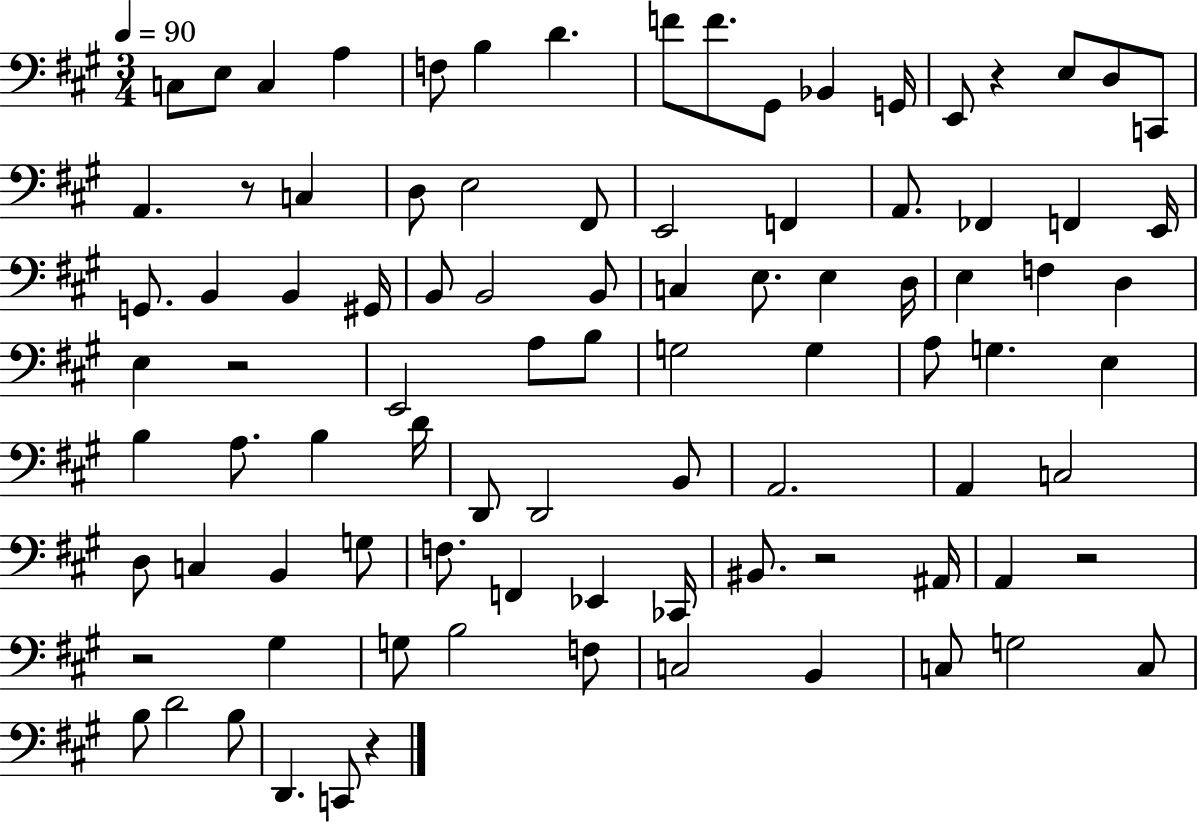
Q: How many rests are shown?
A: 7